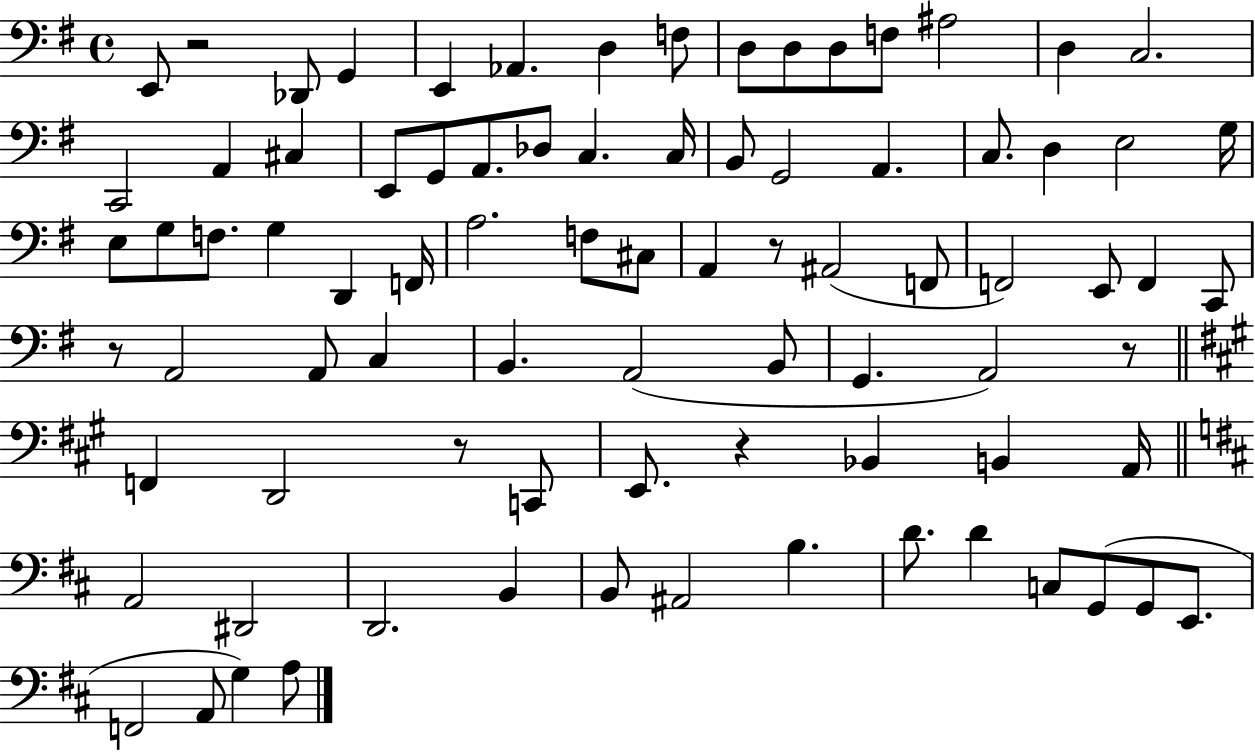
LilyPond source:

{
  \clef bass
  \time 4/4
  \defaultTimeSignature
  \key g \major
  e,8 r2 des,8 g,4 | e,4 aes,4. d4 f8 | d8 d8 d8 f8 ais2 | d4 c2. | \break c,2 a,4 cis4 | e,8 g,8 a,8. des8 c4. c16 | b,8 g,2 a,4. | c8. d4 e2 g16 | \break e8 g8 f8. g4 d,4 f,16 | a2. f8 cis8 | a,4 r8 ais,2( f,8 | f,2) e,8 f,4 c,8 | \break r8 a,2 a,8 c4 | b,4. a,2( b,8 | g,4. a,2) r8 | \bar "||" \break \key a \major f,4 d,2 r8 c,8 | e,8. r4 bes,4 b,4 a,16 | \bar "||" \break \key d \major a,2 dis,2 | d,2. b,4 | b,8 ais,2 b4. | d'8. d'4 c8 g,8( g,8 e,8. | \break f,2 a,8 g4) a8 | \bar "|."
}